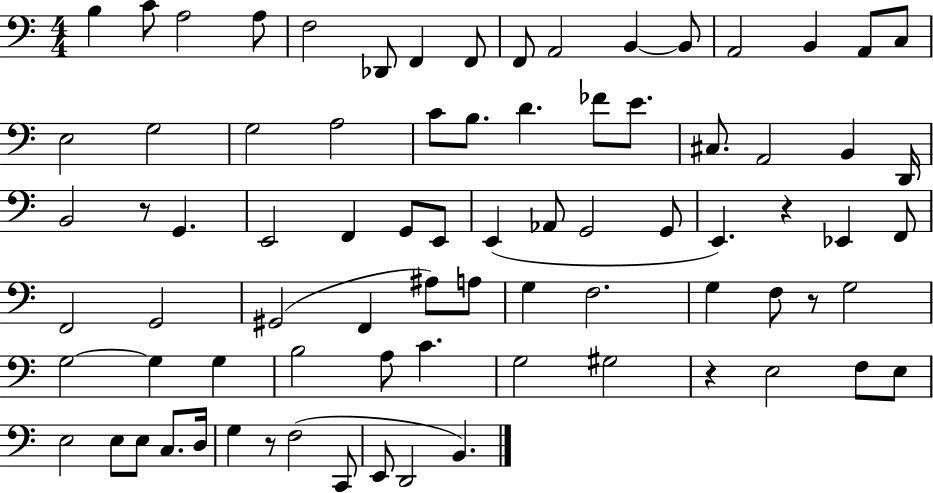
{
  \clef bass
  \numericTimeSignature
  \time 4/4
  \key c \major
  b4 c'8 a2 a8 | f2 des,8 f,4 f,8 | f,8 a,2 b,4~ b,8 | a,2 b,4 a,8 c8 | \break e2 g2 | g2 a2 | c'8 b8. d'4. fes'8 e'8. | cis8. a,2 b,4 d,16 | \break b,2 r8 g,4. | e,2 f,4 g,8 e,8 | e,4( aes,8 g,2 g,8 | e,4.) r4 ees,4 f,8 | \break f,2 g,2 | gis,2( f,4 ais8) a8 | g4 f2. | g4 f8 r8 g2 | \break g2~ g4 g4 | b2 a8 c'4. | g2 gis2 | r4 e2 f8 e8 | \break e2 e8 e8 c8. d16 | g4 r8 f2( c,8 | e,8 d,2 b,4.) | \bar "|."
}